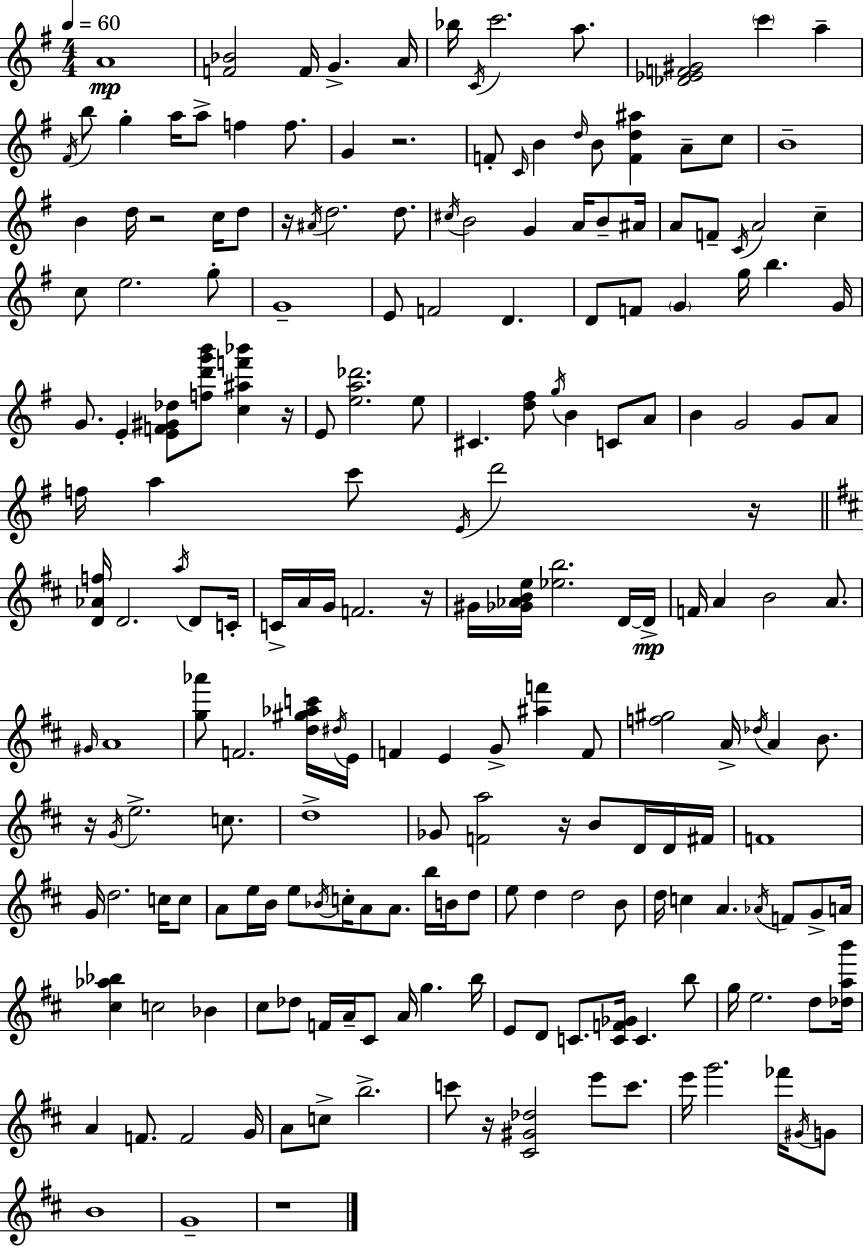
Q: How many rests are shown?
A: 10